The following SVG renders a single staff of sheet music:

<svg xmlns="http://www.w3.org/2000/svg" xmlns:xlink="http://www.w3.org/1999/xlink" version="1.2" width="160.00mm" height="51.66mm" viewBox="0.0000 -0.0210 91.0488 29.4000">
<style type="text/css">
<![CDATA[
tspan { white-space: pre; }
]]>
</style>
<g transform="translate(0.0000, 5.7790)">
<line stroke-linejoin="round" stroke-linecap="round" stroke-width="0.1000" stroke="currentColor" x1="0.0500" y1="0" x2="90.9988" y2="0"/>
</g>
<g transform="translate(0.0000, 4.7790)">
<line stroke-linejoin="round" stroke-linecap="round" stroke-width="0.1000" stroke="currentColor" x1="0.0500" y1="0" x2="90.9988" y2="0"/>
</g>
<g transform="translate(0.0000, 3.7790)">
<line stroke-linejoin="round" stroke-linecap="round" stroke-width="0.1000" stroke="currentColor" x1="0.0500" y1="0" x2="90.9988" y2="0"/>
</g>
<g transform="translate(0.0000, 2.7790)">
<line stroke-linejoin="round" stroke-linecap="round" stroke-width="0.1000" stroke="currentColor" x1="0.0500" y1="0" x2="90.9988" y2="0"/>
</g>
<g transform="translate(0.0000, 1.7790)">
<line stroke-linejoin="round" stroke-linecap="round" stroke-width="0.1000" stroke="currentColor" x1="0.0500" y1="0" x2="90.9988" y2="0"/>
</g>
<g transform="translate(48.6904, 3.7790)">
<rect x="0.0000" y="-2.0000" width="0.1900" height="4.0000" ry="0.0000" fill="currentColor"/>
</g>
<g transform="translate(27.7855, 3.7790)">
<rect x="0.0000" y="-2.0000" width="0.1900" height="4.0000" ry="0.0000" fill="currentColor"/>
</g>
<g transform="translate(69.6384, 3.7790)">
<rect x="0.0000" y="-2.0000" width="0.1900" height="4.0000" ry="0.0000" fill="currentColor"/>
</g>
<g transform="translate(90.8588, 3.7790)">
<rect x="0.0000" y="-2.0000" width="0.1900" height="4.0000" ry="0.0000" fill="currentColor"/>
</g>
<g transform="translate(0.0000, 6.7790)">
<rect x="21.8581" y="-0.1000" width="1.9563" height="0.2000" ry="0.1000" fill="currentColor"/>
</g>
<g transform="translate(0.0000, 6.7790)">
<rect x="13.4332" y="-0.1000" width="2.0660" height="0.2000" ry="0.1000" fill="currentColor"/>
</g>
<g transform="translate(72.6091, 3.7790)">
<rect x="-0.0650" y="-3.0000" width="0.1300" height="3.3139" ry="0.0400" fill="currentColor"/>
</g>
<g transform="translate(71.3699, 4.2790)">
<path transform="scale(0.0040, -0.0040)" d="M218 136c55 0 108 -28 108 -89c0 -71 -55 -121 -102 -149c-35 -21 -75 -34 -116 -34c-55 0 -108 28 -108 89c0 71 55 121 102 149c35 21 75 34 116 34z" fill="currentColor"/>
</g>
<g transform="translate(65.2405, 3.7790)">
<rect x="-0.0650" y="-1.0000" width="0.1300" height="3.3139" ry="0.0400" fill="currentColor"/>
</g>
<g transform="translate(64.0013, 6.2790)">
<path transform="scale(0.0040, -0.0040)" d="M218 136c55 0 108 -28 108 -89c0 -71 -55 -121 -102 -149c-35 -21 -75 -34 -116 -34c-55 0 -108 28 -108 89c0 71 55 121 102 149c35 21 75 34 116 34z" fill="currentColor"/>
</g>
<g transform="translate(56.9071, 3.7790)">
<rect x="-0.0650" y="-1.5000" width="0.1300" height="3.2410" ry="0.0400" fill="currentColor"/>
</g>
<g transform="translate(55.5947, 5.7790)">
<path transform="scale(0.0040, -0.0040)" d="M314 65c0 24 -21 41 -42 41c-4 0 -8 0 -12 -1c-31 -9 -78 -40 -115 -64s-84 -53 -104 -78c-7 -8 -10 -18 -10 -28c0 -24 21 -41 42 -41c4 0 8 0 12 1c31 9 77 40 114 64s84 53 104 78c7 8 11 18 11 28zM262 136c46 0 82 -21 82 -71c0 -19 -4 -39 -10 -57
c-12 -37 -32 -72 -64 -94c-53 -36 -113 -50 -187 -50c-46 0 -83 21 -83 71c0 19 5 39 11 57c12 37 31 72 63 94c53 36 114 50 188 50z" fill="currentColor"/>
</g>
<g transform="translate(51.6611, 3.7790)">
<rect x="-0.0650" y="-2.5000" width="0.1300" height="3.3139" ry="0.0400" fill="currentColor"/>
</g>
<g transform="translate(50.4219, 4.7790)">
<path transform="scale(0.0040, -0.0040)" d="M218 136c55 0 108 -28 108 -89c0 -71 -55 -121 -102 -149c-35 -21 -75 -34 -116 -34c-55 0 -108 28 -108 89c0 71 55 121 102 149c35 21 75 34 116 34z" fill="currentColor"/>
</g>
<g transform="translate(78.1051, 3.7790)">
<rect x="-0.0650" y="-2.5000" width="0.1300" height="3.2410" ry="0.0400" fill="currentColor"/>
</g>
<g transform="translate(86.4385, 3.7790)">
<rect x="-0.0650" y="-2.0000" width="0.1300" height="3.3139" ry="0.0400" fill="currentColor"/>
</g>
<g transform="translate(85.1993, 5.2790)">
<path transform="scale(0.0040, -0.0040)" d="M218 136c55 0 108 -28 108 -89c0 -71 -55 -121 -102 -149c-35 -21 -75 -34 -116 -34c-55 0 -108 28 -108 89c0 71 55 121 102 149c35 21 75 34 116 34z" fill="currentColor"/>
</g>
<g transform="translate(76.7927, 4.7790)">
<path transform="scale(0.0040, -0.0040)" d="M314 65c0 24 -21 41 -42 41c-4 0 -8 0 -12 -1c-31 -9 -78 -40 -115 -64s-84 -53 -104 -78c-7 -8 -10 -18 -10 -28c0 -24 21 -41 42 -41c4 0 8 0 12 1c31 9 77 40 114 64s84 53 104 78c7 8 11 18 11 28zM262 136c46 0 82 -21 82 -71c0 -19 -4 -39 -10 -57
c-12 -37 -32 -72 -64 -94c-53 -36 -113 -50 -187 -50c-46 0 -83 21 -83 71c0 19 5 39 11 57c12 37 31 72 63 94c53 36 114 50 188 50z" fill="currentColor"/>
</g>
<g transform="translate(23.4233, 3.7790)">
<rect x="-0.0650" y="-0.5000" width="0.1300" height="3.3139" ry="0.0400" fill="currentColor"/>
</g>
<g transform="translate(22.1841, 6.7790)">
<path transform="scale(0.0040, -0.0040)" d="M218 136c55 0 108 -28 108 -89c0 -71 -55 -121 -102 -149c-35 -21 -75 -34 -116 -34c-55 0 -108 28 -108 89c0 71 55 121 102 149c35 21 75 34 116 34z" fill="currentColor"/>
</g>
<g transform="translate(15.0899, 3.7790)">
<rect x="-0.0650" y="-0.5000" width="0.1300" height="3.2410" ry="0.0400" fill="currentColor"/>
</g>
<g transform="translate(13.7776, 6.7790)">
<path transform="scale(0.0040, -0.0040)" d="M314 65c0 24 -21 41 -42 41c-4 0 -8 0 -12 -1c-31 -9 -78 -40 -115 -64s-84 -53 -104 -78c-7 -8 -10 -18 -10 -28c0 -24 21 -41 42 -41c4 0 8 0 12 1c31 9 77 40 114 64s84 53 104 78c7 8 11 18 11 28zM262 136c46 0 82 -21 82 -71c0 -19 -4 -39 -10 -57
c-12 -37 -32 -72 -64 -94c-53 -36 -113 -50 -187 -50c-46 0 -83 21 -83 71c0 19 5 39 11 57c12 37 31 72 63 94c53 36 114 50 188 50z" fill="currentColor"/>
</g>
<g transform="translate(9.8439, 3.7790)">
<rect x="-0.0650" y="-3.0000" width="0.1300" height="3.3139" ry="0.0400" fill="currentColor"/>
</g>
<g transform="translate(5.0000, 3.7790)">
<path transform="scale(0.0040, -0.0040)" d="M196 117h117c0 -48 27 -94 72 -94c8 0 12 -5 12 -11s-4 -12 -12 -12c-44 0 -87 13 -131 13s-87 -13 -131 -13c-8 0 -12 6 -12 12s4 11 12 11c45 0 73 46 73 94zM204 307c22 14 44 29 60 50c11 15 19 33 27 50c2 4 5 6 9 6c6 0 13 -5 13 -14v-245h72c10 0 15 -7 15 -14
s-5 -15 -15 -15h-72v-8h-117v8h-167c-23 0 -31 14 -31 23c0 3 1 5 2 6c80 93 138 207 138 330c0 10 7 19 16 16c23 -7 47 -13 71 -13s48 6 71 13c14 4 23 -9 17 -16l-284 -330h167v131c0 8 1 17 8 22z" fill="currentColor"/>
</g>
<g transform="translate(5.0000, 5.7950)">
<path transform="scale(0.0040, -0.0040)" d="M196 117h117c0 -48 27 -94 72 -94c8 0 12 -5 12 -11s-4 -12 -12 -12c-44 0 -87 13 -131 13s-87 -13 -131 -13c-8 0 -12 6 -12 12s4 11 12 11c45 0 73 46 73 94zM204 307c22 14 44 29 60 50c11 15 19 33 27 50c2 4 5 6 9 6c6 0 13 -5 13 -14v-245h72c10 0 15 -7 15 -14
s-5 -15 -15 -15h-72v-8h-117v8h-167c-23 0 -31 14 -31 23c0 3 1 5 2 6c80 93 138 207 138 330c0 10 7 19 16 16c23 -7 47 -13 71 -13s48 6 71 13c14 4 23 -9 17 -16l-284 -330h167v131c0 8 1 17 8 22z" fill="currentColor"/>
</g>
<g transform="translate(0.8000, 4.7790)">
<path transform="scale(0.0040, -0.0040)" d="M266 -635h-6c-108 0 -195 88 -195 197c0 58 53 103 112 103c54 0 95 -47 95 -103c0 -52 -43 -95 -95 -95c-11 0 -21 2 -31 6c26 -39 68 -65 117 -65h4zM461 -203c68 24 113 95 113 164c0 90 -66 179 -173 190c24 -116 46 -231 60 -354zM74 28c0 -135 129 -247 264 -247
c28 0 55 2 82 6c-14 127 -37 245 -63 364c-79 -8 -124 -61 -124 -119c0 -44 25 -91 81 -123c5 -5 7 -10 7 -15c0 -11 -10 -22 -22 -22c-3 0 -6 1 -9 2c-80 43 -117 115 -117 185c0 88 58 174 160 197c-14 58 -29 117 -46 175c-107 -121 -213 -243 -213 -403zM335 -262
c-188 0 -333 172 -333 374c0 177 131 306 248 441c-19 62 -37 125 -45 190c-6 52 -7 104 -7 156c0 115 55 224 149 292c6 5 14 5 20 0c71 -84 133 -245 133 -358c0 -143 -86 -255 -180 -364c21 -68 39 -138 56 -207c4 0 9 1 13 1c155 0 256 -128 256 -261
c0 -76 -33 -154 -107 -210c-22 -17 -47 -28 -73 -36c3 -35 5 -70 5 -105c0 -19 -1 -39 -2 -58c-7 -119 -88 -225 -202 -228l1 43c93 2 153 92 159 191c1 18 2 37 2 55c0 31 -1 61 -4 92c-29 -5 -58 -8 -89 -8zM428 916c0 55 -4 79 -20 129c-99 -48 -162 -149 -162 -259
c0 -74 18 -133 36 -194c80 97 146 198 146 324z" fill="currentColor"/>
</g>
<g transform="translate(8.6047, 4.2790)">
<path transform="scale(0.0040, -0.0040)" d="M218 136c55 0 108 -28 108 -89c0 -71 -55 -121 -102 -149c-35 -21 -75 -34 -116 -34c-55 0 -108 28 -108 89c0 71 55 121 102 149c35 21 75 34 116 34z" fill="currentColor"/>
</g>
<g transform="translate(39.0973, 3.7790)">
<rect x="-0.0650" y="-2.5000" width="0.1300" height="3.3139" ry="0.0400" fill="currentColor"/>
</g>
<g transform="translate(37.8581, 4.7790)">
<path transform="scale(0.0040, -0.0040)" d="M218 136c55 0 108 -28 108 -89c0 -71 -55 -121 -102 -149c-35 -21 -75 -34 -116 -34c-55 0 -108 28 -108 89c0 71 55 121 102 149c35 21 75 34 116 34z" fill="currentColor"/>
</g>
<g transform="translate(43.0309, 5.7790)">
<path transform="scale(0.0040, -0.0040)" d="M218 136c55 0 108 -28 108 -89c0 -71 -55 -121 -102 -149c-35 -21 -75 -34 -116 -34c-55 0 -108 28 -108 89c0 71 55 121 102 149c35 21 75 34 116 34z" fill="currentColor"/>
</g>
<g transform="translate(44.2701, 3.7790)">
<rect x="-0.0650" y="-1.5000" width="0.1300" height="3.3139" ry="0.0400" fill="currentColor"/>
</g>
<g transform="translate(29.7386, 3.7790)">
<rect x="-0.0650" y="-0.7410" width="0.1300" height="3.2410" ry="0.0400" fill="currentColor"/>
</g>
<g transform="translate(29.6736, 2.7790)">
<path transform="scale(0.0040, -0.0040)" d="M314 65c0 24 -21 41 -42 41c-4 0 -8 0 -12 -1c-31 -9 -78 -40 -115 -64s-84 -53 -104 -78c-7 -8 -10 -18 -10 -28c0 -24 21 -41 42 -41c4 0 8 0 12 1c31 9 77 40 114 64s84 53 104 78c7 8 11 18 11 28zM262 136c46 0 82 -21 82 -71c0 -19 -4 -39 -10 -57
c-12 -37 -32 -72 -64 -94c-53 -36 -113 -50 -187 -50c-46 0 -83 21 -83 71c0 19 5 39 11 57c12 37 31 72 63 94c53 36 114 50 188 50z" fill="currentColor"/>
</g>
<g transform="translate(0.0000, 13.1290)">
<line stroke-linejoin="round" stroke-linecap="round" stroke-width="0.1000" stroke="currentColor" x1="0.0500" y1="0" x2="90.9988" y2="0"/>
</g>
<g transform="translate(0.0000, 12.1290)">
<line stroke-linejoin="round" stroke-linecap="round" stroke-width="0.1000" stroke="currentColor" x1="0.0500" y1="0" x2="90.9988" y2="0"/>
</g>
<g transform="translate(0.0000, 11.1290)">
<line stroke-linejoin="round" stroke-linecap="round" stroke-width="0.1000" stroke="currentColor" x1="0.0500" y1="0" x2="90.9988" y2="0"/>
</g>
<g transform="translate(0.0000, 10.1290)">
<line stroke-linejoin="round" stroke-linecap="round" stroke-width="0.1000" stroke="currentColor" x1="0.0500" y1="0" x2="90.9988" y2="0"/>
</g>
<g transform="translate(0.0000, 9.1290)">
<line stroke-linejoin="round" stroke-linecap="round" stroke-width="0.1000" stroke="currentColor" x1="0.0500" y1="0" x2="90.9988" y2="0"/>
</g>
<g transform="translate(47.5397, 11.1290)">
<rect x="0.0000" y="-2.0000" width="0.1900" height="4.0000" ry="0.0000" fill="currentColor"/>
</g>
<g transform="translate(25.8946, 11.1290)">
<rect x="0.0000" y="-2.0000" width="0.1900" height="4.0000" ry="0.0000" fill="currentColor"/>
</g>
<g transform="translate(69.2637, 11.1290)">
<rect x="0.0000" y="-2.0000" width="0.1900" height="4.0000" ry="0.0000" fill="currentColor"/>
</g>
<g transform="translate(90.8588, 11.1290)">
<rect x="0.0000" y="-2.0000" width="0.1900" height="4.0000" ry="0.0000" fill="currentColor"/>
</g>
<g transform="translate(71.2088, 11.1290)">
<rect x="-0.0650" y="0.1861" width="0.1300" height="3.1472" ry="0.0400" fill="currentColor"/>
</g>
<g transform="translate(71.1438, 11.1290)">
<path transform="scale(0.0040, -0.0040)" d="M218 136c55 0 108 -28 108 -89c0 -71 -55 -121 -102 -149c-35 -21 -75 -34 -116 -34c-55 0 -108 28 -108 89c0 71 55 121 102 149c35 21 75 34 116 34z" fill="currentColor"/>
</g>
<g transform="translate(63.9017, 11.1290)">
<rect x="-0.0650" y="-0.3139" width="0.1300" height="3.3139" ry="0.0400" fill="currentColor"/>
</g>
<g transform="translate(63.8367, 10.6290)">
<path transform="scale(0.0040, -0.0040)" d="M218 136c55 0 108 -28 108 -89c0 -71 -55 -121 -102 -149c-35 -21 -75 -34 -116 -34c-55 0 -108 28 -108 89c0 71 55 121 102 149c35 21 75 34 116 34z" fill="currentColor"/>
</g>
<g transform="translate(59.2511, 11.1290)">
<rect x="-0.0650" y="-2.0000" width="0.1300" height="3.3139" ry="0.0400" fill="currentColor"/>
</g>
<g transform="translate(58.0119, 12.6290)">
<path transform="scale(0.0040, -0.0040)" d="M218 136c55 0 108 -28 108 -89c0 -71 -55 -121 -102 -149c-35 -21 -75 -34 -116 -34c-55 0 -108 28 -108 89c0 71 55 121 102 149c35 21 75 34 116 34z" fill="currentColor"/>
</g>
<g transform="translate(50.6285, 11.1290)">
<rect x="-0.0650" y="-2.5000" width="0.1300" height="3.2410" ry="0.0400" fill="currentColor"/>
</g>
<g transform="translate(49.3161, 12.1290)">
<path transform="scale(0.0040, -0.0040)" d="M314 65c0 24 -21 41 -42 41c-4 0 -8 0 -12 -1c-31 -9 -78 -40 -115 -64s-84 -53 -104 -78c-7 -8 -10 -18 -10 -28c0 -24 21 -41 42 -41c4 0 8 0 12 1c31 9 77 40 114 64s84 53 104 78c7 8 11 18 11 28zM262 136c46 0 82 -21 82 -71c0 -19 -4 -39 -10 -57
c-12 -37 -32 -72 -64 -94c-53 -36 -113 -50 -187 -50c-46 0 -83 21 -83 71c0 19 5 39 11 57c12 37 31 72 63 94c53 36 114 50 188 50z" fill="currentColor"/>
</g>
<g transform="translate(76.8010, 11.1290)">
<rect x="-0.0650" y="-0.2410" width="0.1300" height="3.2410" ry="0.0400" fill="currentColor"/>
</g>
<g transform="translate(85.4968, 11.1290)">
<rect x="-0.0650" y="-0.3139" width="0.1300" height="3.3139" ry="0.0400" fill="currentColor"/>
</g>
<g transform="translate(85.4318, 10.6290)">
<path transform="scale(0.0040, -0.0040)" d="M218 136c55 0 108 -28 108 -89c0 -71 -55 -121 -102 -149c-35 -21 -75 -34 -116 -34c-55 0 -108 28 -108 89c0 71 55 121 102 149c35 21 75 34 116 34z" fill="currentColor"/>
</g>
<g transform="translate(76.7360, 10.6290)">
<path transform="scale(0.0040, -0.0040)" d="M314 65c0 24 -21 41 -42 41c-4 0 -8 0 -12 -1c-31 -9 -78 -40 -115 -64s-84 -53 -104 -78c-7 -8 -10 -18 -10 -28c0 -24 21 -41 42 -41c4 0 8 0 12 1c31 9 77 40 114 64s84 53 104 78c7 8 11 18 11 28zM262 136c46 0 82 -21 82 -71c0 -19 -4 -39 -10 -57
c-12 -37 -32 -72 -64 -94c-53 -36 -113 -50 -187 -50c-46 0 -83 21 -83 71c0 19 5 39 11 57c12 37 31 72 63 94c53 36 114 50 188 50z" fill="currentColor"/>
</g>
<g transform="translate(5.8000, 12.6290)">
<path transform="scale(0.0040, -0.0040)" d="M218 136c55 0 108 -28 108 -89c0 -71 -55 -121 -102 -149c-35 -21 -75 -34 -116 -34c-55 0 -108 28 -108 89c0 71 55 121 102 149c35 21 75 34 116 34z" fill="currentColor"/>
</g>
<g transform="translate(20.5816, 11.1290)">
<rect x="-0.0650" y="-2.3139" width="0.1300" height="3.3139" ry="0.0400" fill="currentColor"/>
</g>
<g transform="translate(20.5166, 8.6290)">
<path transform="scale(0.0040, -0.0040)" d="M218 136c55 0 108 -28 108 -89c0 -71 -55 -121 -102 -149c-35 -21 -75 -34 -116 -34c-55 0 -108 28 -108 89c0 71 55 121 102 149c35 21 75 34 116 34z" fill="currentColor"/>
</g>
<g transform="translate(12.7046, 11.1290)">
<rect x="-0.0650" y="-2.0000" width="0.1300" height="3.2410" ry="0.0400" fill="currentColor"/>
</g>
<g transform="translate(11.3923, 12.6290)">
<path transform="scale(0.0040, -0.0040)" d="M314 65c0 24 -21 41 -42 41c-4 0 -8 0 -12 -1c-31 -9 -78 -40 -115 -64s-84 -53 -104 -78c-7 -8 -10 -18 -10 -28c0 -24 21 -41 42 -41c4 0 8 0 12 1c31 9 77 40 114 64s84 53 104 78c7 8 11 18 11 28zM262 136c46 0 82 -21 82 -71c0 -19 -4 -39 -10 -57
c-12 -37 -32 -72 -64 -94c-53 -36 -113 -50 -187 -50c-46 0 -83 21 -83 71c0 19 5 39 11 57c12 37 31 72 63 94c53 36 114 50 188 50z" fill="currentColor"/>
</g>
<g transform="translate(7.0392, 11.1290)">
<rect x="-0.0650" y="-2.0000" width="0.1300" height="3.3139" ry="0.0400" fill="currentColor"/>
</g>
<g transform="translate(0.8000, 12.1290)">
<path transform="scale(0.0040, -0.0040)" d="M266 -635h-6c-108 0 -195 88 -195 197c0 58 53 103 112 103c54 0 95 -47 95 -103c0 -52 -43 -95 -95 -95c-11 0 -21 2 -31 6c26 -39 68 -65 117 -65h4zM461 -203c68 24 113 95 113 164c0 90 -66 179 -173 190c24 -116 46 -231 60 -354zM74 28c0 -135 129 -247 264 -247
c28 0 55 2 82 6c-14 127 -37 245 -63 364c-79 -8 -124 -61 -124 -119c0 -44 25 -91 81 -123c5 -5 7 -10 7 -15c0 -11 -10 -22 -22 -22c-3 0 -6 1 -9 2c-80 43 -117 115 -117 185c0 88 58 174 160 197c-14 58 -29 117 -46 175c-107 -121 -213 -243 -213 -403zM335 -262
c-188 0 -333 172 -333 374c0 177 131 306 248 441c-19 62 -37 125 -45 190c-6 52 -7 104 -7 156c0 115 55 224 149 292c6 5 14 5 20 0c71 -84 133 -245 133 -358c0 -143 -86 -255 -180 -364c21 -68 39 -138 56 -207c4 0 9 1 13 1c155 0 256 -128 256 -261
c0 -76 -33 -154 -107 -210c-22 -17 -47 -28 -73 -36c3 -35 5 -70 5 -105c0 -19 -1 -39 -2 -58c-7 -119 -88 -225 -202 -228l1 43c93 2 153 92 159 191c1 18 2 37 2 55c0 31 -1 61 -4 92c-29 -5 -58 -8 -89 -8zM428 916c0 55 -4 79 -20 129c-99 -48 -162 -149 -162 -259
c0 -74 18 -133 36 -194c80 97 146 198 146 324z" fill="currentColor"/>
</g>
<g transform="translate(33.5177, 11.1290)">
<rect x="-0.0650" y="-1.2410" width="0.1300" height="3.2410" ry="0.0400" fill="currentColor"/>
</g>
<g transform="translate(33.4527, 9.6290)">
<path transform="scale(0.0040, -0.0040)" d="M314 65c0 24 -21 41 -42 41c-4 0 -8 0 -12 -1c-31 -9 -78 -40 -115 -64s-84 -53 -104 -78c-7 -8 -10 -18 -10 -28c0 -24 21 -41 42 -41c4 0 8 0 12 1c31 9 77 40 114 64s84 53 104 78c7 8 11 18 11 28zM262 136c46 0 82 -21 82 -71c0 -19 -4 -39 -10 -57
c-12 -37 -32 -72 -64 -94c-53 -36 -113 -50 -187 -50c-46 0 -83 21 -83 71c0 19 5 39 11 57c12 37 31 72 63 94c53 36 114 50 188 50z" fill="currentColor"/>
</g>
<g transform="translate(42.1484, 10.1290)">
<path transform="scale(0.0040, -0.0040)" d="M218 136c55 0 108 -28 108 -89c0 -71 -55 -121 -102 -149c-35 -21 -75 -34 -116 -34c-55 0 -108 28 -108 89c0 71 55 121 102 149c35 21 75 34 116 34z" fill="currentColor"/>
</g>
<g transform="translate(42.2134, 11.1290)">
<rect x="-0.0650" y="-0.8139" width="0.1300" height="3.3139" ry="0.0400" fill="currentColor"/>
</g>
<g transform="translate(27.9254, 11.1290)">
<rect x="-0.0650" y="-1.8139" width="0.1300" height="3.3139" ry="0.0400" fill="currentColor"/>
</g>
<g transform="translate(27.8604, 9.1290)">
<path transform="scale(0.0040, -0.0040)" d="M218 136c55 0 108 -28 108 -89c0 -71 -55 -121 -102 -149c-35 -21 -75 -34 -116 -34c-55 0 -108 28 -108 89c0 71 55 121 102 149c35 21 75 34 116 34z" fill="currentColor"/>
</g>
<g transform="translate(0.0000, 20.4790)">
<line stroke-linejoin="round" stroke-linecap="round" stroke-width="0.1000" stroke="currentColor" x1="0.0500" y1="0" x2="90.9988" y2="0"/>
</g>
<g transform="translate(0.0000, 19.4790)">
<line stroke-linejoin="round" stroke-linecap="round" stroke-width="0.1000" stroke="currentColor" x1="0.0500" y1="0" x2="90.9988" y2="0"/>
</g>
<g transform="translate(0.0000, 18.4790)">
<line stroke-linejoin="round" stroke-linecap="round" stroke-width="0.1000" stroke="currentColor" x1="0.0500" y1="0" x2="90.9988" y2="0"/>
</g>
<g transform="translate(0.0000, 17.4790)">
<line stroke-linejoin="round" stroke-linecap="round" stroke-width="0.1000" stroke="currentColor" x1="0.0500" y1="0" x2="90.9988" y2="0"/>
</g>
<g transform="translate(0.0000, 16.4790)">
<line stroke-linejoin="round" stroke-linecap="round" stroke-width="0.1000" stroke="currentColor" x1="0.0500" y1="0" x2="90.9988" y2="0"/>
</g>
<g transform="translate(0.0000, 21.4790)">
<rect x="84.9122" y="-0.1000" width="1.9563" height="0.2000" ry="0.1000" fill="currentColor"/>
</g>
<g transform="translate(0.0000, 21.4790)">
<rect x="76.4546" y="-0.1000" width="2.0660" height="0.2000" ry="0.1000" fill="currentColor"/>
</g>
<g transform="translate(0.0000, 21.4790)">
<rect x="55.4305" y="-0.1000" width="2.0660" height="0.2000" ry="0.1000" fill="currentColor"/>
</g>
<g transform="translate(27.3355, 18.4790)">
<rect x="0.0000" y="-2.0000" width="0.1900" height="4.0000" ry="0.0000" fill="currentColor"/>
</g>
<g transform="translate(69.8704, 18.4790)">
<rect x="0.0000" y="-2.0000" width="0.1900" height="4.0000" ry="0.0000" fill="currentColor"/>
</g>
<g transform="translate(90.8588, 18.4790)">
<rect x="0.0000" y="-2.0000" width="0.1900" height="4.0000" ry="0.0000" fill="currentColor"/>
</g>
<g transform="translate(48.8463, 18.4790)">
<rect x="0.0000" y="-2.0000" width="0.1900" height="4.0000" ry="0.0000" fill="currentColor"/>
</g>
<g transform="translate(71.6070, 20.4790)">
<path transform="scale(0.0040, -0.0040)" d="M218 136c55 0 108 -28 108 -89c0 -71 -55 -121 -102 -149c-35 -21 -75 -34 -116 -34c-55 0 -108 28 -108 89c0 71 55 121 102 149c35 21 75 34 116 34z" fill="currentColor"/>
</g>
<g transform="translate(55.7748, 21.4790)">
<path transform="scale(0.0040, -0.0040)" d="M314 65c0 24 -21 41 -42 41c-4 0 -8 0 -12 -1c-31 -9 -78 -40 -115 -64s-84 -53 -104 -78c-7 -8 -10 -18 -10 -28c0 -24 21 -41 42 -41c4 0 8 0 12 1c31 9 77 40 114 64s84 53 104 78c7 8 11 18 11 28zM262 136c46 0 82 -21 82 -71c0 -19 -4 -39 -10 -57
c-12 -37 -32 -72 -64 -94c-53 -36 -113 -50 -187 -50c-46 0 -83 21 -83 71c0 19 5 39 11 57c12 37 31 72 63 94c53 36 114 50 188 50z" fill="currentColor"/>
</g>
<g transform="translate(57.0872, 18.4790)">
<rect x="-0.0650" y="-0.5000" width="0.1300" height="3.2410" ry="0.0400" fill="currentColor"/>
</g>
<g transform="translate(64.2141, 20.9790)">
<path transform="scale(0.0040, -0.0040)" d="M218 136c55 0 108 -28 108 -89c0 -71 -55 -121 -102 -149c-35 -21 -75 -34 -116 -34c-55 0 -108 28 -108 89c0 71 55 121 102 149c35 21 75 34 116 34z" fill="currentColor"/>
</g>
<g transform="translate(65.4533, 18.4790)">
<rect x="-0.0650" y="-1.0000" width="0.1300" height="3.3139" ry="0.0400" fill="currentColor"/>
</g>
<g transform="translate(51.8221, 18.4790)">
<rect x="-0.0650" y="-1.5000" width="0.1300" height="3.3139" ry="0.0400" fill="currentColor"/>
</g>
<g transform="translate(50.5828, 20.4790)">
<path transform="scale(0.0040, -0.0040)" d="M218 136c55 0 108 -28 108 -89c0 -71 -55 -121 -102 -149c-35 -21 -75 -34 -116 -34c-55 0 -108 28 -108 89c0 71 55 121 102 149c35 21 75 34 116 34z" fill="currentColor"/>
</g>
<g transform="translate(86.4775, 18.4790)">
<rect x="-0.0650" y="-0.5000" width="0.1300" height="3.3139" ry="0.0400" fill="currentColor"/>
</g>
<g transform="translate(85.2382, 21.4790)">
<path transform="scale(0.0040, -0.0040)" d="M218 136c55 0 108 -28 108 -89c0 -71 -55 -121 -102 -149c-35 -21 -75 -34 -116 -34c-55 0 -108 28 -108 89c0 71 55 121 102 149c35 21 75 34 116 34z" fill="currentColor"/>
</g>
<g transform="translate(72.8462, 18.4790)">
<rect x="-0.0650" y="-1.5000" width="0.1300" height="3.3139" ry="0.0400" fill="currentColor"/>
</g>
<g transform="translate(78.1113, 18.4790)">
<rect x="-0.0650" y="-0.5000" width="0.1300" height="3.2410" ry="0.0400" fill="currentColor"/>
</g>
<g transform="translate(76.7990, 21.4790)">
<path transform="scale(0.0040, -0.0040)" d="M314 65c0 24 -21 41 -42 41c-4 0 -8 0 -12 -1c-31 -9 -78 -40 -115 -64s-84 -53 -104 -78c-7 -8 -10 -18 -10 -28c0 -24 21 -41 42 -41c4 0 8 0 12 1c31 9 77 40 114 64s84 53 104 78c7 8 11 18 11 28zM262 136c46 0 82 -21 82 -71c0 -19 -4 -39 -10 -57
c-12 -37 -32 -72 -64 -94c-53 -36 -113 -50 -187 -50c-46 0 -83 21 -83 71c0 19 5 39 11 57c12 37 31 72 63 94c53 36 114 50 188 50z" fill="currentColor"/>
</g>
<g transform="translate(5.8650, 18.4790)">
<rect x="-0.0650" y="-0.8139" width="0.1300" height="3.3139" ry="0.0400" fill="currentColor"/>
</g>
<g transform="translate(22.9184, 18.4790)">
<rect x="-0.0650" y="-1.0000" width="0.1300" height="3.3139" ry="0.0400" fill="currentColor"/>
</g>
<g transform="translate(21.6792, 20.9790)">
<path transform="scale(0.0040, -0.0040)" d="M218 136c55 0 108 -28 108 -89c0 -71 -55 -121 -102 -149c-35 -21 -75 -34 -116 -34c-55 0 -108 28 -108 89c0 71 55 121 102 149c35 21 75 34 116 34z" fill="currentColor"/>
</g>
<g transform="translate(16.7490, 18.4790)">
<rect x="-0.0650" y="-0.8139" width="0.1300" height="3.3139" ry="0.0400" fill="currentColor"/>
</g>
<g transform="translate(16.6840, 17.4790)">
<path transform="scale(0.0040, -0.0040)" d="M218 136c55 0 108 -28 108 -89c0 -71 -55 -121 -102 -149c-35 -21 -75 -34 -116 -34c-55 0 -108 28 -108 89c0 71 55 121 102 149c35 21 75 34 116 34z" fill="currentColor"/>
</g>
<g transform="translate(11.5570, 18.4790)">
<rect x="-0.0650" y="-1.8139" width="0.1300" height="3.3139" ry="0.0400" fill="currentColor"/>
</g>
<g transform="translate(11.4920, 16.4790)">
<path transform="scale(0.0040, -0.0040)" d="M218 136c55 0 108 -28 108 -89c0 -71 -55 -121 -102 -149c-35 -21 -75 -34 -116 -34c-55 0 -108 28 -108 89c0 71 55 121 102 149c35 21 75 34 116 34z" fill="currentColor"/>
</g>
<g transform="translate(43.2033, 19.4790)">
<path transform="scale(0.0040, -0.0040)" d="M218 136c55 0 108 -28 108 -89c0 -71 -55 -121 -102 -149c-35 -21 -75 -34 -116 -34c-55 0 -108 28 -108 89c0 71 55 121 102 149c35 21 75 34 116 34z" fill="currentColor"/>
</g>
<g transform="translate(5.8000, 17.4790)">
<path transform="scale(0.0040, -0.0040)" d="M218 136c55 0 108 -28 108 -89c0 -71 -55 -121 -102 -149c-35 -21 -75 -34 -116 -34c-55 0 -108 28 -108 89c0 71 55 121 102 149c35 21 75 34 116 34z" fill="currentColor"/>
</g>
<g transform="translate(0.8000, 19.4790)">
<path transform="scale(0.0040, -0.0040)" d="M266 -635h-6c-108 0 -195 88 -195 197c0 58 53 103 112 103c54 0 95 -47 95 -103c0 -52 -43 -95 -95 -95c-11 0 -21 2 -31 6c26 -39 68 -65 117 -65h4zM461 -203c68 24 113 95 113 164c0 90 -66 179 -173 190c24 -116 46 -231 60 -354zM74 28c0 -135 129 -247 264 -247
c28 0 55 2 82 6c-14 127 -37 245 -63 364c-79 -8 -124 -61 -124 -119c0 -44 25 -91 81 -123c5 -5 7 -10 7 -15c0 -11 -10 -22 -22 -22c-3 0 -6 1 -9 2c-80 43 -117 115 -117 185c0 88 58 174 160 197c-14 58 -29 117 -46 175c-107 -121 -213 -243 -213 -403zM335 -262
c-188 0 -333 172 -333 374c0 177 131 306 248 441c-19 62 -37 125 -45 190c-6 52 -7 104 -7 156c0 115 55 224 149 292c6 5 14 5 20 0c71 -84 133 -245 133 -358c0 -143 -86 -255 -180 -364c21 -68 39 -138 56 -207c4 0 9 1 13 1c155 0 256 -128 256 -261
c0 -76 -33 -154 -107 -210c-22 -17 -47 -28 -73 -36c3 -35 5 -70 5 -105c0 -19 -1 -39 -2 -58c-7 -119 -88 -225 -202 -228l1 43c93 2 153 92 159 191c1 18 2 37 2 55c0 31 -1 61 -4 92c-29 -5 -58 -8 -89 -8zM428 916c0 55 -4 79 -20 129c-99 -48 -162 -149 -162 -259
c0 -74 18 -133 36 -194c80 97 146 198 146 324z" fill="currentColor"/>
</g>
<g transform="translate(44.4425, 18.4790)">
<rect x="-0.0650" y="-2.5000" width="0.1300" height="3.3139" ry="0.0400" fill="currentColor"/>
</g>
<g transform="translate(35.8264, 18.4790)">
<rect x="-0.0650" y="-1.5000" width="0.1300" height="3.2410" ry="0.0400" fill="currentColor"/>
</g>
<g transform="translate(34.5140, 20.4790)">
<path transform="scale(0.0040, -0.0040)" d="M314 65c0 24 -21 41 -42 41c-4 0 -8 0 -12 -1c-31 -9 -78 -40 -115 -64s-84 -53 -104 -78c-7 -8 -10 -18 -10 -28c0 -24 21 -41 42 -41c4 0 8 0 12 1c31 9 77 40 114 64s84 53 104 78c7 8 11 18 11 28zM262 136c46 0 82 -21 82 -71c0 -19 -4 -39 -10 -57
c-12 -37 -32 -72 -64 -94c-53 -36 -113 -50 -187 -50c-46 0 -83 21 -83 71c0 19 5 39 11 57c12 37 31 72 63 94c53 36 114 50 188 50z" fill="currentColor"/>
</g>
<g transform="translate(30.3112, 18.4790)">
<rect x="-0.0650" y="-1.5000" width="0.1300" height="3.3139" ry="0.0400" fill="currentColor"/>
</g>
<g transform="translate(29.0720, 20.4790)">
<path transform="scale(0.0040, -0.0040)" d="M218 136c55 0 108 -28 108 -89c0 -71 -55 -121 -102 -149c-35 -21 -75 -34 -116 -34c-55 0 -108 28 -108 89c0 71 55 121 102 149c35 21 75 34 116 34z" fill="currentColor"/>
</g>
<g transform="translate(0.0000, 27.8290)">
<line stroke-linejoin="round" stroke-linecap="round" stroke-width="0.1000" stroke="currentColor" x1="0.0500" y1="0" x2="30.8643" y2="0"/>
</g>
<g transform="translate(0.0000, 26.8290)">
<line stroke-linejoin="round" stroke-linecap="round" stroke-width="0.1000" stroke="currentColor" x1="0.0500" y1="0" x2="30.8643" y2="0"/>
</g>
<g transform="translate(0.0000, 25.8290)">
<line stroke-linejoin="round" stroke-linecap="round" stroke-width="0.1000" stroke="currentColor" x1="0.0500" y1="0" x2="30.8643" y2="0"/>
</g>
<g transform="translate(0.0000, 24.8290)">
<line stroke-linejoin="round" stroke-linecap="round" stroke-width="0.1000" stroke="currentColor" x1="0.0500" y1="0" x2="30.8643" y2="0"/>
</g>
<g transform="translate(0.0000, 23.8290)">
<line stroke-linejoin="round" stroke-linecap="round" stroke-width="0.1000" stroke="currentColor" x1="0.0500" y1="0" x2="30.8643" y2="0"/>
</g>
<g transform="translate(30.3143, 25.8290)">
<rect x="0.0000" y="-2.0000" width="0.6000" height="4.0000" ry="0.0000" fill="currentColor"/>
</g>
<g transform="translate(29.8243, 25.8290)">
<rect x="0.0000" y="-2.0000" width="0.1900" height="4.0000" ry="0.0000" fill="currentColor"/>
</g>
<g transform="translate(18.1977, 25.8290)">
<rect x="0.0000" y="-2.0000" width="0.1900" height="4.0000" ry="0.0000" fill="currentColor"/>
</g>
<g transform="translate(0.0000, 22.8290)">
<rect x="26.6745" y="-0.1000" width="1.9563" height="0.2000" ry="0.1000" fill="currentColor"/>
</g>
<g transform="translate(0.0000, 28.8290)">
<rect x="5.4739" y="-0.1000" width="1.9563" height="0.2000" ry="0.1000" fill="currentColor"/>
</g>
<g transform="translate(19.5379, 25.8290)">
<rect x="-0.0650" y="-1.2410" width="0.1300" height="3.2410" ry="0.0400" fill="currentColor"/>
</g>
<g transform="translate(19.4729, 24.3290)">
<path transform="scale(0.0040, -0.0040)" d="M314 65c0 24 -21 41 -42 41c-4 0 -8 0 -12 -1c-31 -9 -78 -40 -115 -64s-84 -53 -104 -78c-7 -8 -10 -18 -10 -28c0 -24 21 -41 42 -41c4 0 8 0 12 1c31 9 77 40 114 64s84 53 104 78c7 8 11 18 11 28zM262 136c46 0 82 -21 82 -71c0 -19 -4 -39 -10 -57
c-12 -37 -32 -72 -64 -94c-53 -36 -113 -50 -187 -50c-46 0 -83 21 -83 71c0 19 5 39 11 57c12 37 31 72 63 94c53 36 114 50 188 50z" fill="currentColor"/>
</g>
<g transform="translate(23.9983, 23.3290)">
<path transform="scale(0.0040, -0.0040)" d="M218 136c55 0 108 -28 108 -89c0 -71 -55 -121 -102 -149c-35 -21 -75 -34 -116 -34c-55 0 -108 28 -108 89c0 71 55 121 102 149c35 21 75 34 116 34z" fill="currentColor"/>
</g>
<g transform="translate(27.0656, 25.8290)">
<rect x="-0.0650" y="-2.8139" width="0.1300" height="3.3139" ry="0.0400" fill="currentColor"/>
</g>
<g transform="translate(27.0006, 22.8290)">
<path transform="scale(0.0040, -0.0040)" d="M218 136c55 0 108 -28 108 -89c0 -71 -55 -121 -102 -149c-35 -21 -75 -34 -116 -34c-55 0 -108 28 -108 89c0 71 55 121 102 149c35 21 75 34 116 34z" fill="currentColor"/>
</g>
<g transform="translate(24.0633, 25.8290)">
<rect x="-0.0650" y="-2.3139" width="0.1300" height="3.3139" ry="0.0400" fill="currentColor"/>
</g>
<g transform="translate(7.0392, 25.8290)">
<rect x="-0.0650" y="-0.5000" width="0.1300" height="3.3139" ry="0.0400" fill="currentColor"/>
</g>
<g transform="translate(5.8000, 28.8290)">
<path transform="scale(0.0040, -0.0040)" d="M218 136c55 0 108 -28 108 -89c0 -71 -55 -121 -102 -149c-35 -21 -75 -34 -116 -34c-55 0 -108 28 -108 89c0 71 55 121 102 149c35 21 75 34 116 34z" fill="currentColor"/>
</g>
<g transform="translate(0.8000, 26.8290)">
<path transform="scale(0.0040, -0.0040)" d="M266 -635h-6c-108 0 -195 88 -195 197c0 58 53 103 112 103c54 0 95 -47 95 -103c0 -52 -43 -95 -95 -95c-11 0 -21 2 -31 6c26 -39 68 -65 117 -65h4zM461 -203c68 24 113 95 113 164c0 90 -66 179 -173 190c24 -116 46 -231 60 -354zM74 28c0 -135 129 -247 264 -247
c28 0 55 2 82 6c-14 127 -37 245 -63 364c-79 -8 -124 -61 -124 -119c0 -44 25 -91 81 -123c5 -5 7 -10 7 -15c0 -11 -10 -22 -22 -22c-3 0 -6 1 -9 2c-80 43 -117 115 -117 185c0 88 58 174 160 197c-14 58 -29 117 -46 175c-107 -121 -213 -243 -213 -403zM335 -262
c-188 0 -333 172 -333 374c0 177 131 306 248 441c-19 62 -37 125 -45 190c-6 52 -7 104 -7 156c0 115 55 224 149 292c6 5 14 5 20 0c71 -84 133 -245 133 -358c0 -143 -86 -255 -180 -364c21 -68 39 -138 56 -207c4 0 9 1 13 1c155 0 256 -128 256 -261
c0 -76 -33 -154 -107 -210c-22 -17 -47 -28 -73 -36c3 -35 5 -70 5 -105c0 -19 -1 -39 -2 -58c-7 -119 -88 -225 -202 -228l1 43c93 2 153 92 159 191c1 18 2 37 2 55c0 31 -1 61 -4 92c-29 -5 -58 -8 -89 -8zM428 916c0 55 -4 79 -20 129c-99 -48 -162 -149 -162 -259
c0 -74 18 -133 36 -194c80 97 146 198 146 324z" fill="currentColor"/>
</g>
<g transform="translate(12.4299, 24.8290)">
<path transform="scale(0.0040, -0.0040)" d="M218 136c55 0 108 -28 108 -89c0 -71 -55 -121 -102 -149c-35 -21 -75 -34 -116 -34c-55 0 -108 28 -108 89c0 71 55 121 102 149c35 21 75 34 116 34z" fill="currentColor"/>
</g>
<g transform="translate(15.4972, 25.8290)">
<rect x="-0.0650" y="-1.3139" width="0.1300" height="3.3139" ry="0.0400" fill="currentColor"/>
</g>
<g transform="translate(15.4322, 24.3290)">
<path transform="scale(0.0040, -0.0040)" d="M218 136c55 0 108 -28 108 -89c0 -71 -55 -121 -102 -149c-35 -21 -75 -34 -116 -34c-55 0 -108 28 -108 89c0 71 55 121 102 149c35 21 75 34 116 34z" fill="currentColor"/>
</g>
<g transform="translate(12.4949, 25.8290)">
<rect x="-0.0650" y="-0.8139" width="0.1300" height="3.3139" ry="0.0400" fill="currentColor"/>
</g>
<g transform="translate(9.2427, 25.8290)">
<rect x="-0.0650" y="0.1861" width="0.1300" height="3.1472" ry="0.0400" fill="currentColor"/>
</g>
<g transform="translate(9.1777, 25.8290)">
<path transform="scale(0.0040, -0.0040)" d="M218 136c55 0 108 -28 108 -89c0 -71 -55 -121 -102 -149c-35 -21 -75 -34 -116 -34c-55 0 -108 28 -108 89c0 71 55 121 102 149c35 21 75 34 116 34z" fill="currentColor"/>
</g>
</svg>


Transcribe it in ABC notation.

X:1
T:
M:4/4
L:1/8
K:C
A2 C4 C2 | d4 G2 E2 | G2 E4 D2 | A2 G4 F2 |
F2 F4 g2 | f2 e4 d2 | G4 F2 c2 | B2 c4 c2 |
d2 f2 d2 D2 | E2 E4 G2 | E2 C4 D2 | E2 C4 C2 |
C2 B2 d2 e2 | e4 g2 a2 |]